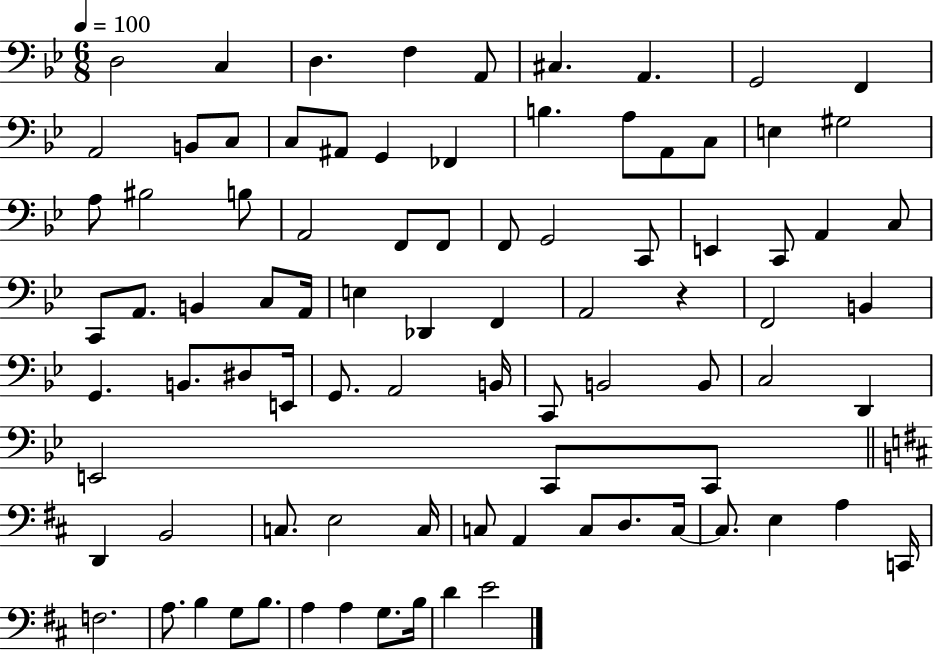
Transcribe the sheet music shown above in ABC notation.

X:1
T:
M:6/8
L:1/8
Q:1/4=100
K:Bb clef=bass
D,4 C,2 | D,3 F,2 A,, | ^C,3 A,,3 | G,,4 F,,2 |
A,,4 =B,, C, | C, ^A,, G,,2 _F,,2 | =B,3 A, A,, C, | =E,2 ^G,4 |
A, ^B,4 =B, | A,,4 F,, F,, | F,, G,,4 C,, | =E,,2 C,, A,,2 C, |
C,, A,,3/2 =B,,2 C, A,,/2 | =E,2 _D,,2 F,,2 | A,,4 z2 | F,,4 =B,,2 |
G,,3 =B,,3/2 ^D, =E,,/2 | G,,3/2 A,,4 =B,,/2 | C,, =B,,4 =B,, | C,4 D,,2 |
=E,,4 C,, C,, ||
K:D clef=bass
D,,2 B,,4 | =C,3/2 E,4 =C,/2 | =C, A,,2 =C, D,3/2 =C,/2- | =C,3/2 E,2 A,2 =C,,/2 |
=F,6 | A,3/2 B,2 G, B,3/2 | A,2 A,2 G,3/2 B,/2 | D2 E4 |]